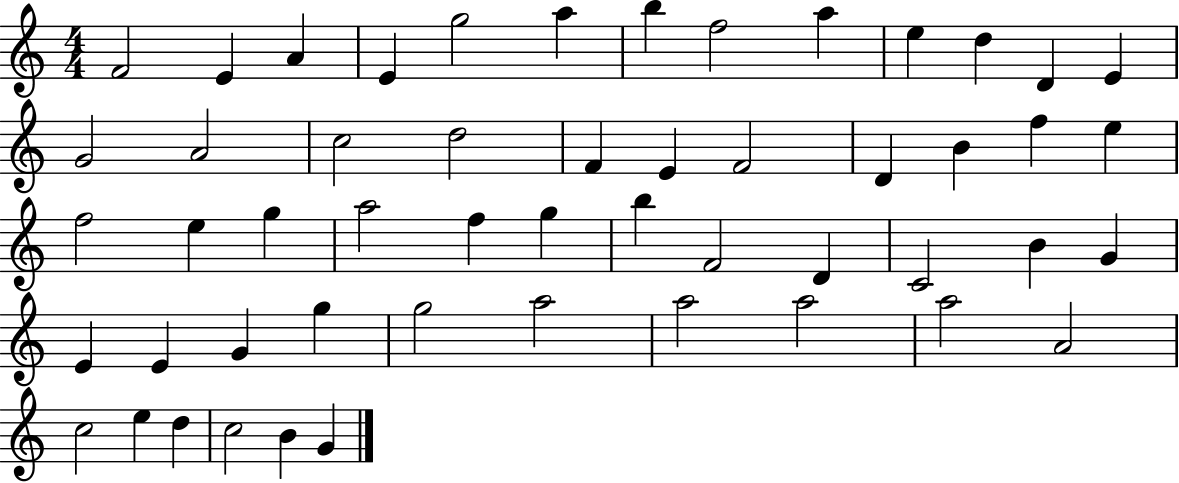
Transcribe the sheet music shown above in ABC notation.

X:1
T:
M:4/4
L:1/8
K:C
F4 E2 A2 | E2 g4 a2 | b2 f4 a2 | e2 d2 D2 E2 |
G4 A4 | c4 d4 | F2 E2 F4 | D2 B2 f2 e2 |
f4 e2 g2 | a4 f2 g2 | b2 F4 D2 | C4 B2 G2 |
E2 E2 G2 g2 | g4 a4 | a4 a4 | a4 A4 |
c4 e2 d2 | c4 B2 G2 |]